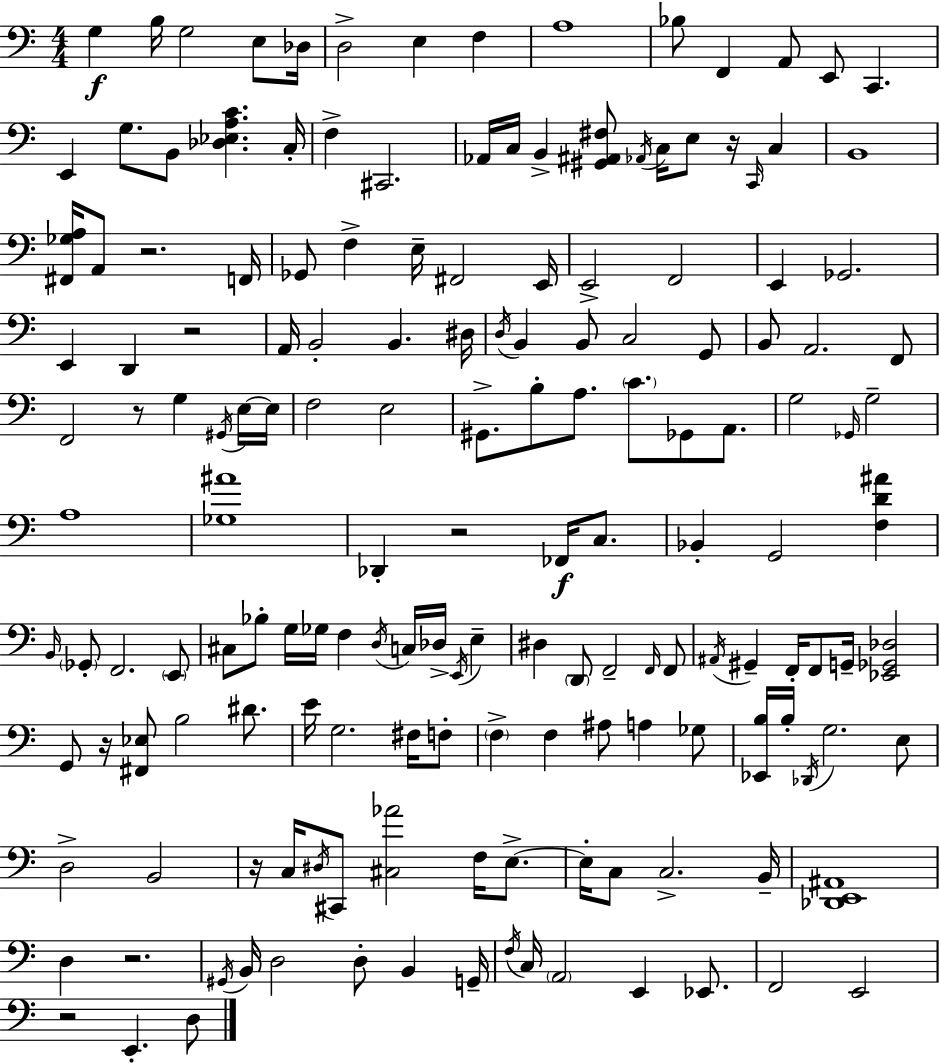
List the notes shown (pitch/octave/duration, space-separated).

G3/q B3/s G3/h E3/e Db3/s D3/h E3/q F3/q A3/w Bb3/e F2/q A2/e E2/e C2/q. E2/q G3/e. B2/e [Db3,Eb3,A3,C4]/q. C3/s F3/q C#2/h. Ab2/s C3/s B2/q [G#2,A#2,F#3]/e {Ab2/s} C3/s E3/e R/s {C2/s} C3/q B2/w [F#2,Gb3,A3]/s A2/e R/h. F2/s Gb2/e F3/q E3/s F#2/h E2/s E2/h F2/h E2/q Gb2/h. E2/q D2/q R/h A2/s B2/h B2/q. D#3/s {D3/s} B2/q B2/e C3/h G2/e B2/e A2/h. F2/e F2/h R/e G3/q {G#2/s} E3/s E3/s F3/h E3/h G#2/e. B3/e A3/e. C4/e. Gb2/e A2/e. G3/h {Gb2/s} G3/h A3/w [Gb3,A#4]/w Db2/q R/h Fb2/s C3/e. Bb2/q G2/h [F3,D4,A#4]/q {B2/s} Gb2/e F2/h. E2/e C#3/e Bb3/e G3/s Gb3/s F3/q {D3/s} C3/s Db3/s {E2/s} E3/q D#3/q D2/e F2/h {F2/s} F2/e {A#2/s} G#2/q F2/s F2/e G2/s [Eb2,Gb2,Db3]/h G2/e R/s [F#2,Eb3]/e B3/h D#4/e. E4/s G3/h. F#3/s F3/e F3/q F3/q A#3/e A3/q Gb3/e [Eb2,B3]/s B3/s {Db2/s} G3/h. E3/e D3/h B2/h R/s C3/s {D#3/s} C#2/e [C#3,Ab4]/h F3/s E3/e. E3/s C3/e C3/h. B2/s [Db2,E2,A#2]/w D3/q R/h. {G#2/s} B2/s D3/h D3/e B2/q G2/s {F3/s} C3/s A2/h E2/q Eb2/e. F2/h E2/h R/h E2/q. D3/e